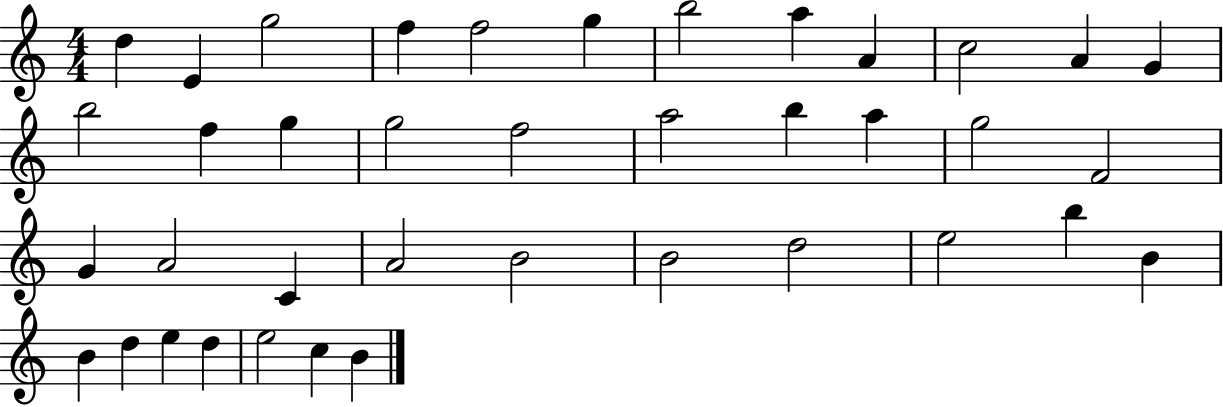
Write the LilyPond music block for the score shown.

{
  \clef treble
  \numericTimeSignature
  \time 4/4
  \key c \major
  d''4 e'4 g''2 | f''4 f''2 g''4 | b''2 a''4 a'4 | c''2 a'4 g'4 | \break b''2 f''4 g''4 | g''2 f''2 | a''2 b''4 a''4 | g''2 f'2 | \break g'4 a'2 c'4 | a'2 b'2 | b'2 d''2 | e''2 b''4 b'4 | \break b'4 d''4 e''4 d''4 | e''2 c''4 b'4 | \bar "|."
}